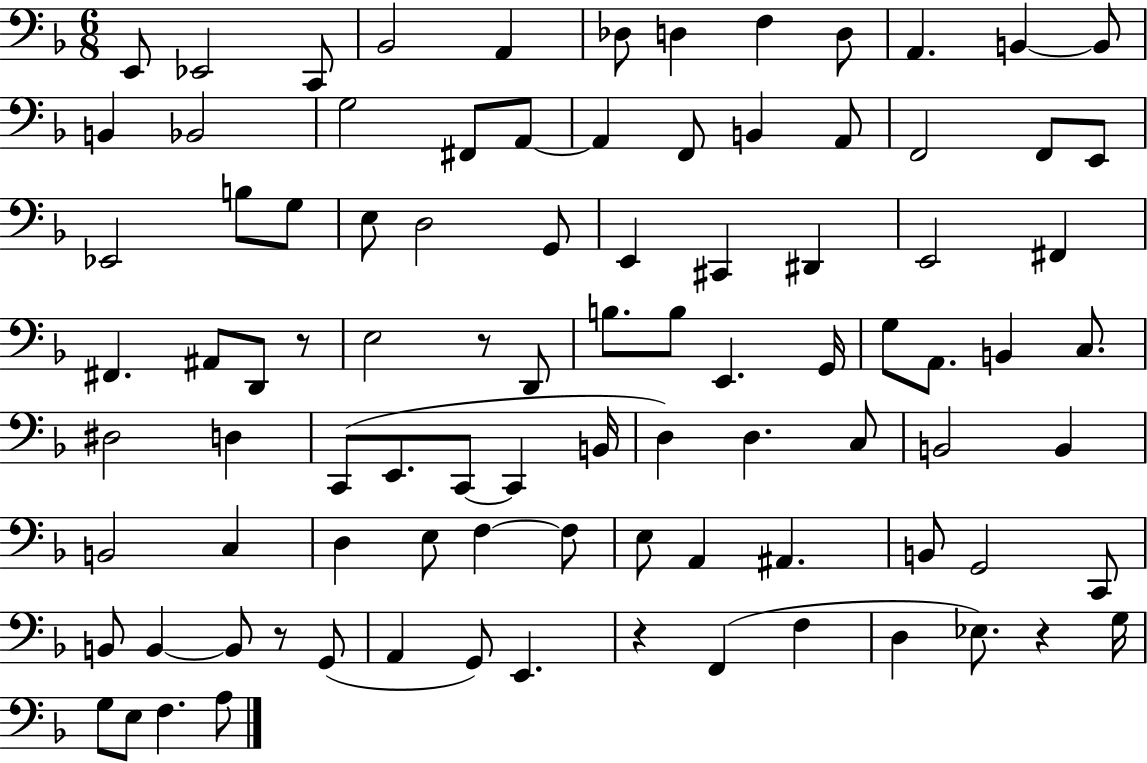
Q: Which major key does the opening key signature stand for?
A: F major